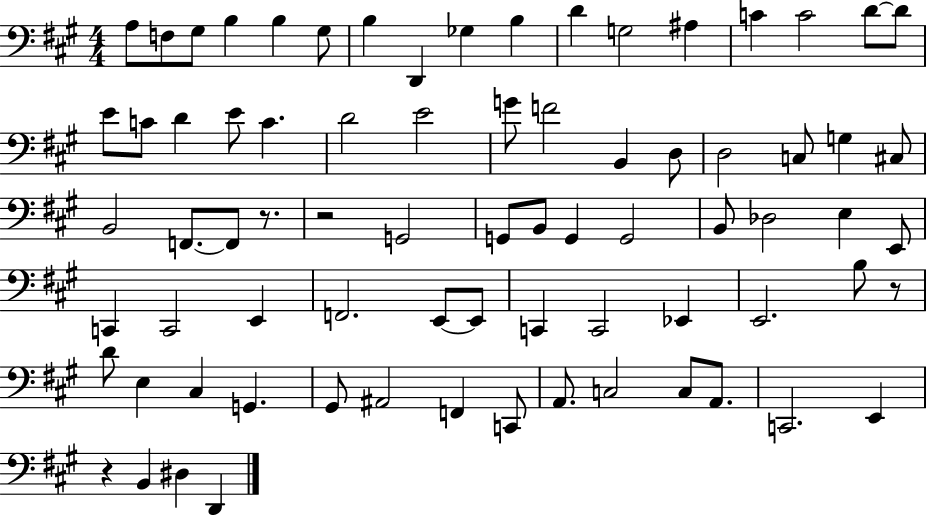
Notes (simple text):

A3/e F3/e G#3/e B3/q B3/q G#3/e B3/q D2/q Gb3/q B3/q D4/q G3/h A#3/q C4/q C4/h D4/e D4/e E4/e C4/e D4/q E4/e C4/q. D4/h E4/h G4/e F4/h B2/q D3/e D3/h C3/e G3/q C#3/e B2/h F2/e. F2/e R/e. R/h G2/h G2/e B2/e G2/q G2/h B2/e Db3/h E3/q E2/e C2/q C2/h E2/q F2/h. E2/e E2/e C2/q C2/h Eb2/q E2/h. B3/e R/e D4/e E3/q C#3/q G2/q. G#2/e A#2/h F2/q C2/e A2/e. C3/h C3/e A2/e. C2/h. E2/q R/q B2/q D#3/q D2/q